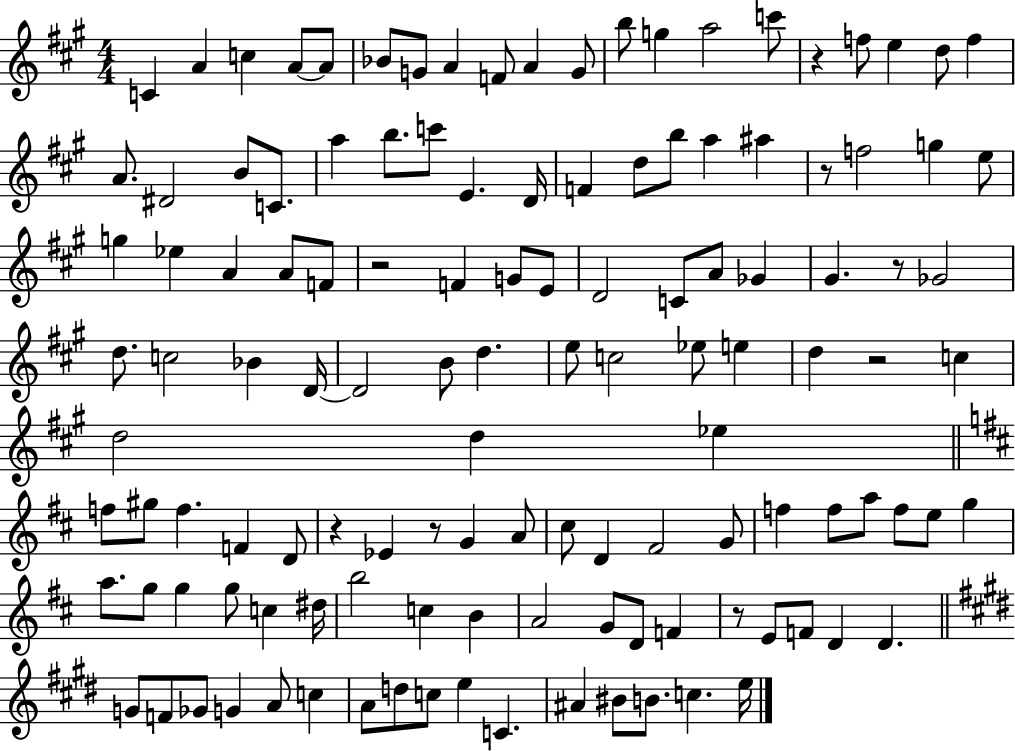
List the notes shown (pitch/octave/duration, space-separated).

C4/q A4/q C5/q A4/e A4/e Bb4/e G4/e A4/q F4/e A4/q G4/e B5/e G5/q A5/h C6/e R/q F5/e E5/q D5/e F5/q A4/e. D#4/h B4/e C4/e. A5/q B5/e. C6/e E4/q. D4/s F4/q D5/e B5/e A5/q A#5/q R/e F5/h G5/q E5/e G5/q Eb5/q A4/q A4/e F4/e R/h F4/q G4/e E4/e D4/h C4/e A4/e Gb4/q G#4/q. R/e Gb4/h D5/e. C5/h Bb4/q D4/s D4/h B4/e D5/q. E5/e C5/h Eb5/e E5/q D5/q R/h C5/q D5/h D5/q Eb5/q F5/e G#5/e F5/q. F4/q D4/e R/q Eb4/q R/e G4/q A4/e C#5/e D4/q F#4/h G4/e F5/q F5/e A5/e F5/e E5/e G5/q A5/e. G5/e G5/q G5/e C5/q D#5/s B5/h C5/q B4/q A4/h G4/e D4/e F4/q R/e E4/e F4/e D4/q D4/q. G4/e F4/e Gb4/e G4/q A4/e C5/q A4/e D5/e C5/e E5/q C4/q. A#4/q B#4/e B4/e. C5/q. E5/s